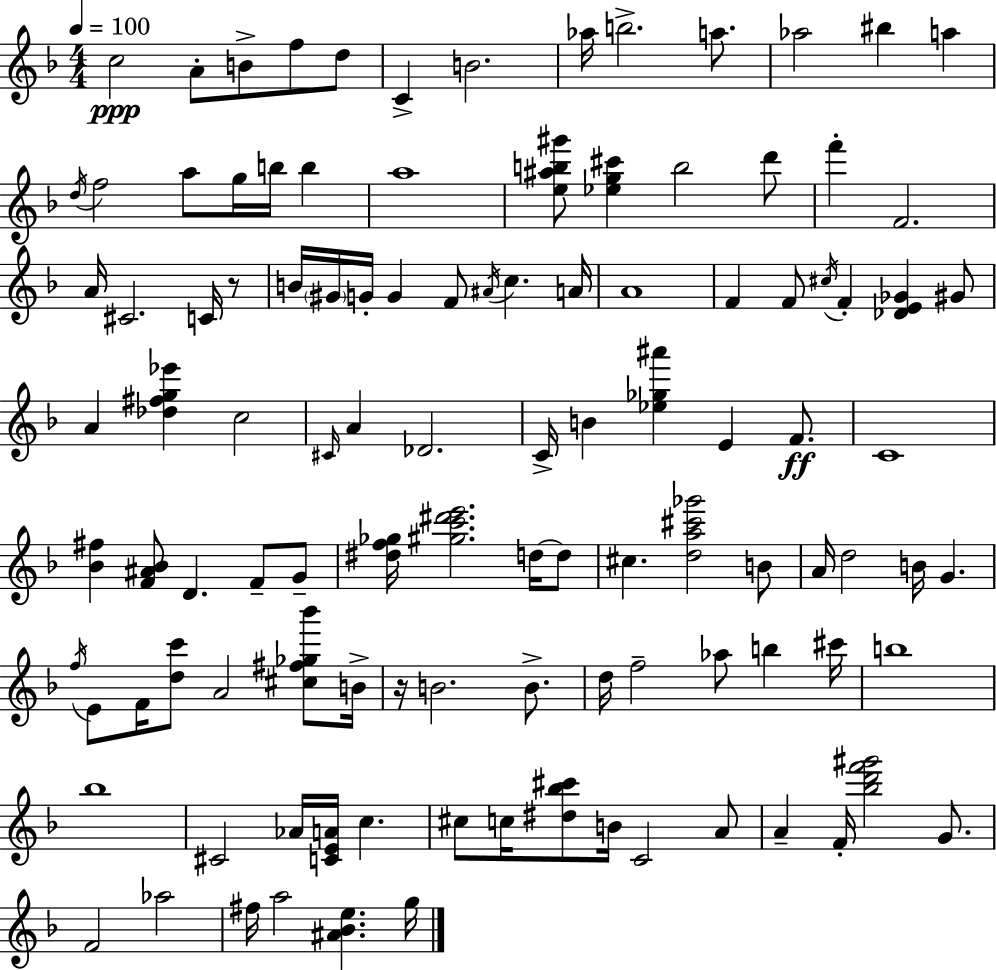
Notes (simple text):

C5/h A4/e B4/e F5/e D5/e C4/q B4/h. Ab5/s B5/h. A5/e. Ab5/h B#5/q A5/q {D5/s} F5/h A5/e G5/s B5/s B5/q A5/w [E5,A#5,B5,G#6]/e [Eb5,G5,C#6]/q B5/h D6/e F6/q F4/h. A4/s C#4/h. C4/s R/e B4/s G#4/s G4/s G4/q F4/e {A#4/s} C5/q. A4/s A4/w F4/q F4/e {C#5/s} F4/q [Db4,E4,Gb4]/q G#4/e A4/q [Db5,F#5,G5,Eb6]/q C5/h {C#4/s} A4/q Db4/h. C4/s B4/q [Eb5,Gb5,A#6]/q E4/q F4/e. C4/w [Bb4,F#5]/q [F4,A#4,Bb4]/e D4/q. F4/e G4/e [D#5,F5,Gb5]/s [G#5,C6,D#6,E6]/h. D5/s D5/e C#5/q. [D5,A5,C#6,Gb6]/h B4/e A4/s D5/h B4/s G4/q. {F5/s} E4/e F4/s [D5,C6]/e A4/h [C#5,F#5,Gb5,Bb6]/e B4/s R/s B4/h. B4/e. D5/s F5/h Ab5/e B5/q C#6/s B5/w Bb5/w C#4/h Ab4/s [C4,E4,A4]/s C5/q. C#5/e C5/s [D#5,Bb5,C#6]/e B4/s C4/h A4/e A4/q F4/s [Bb5,D6,F6,G#6]/h G4/e. F4/h Ab5/h F#5/s A5/h [A#4,Bb4,E5]/q. G5/s